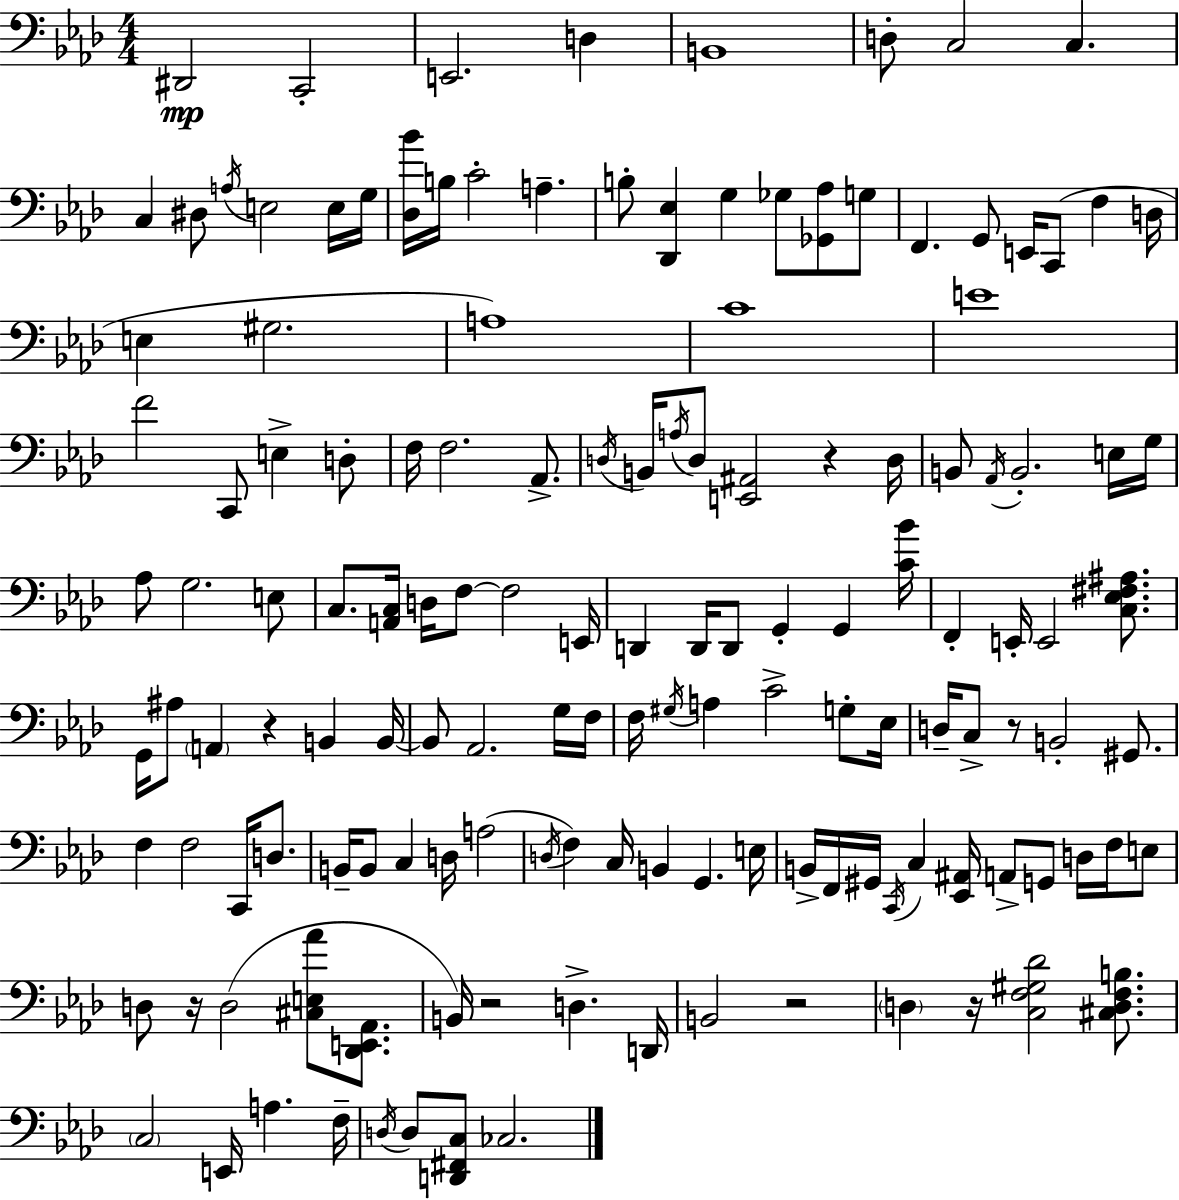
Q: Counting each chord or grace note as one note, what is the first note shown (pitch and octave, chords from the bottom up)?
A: D#2